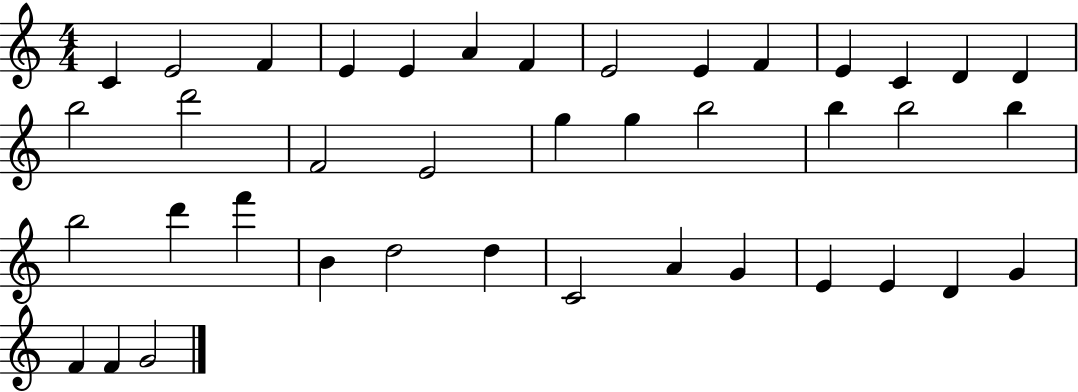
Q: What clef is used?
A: treble